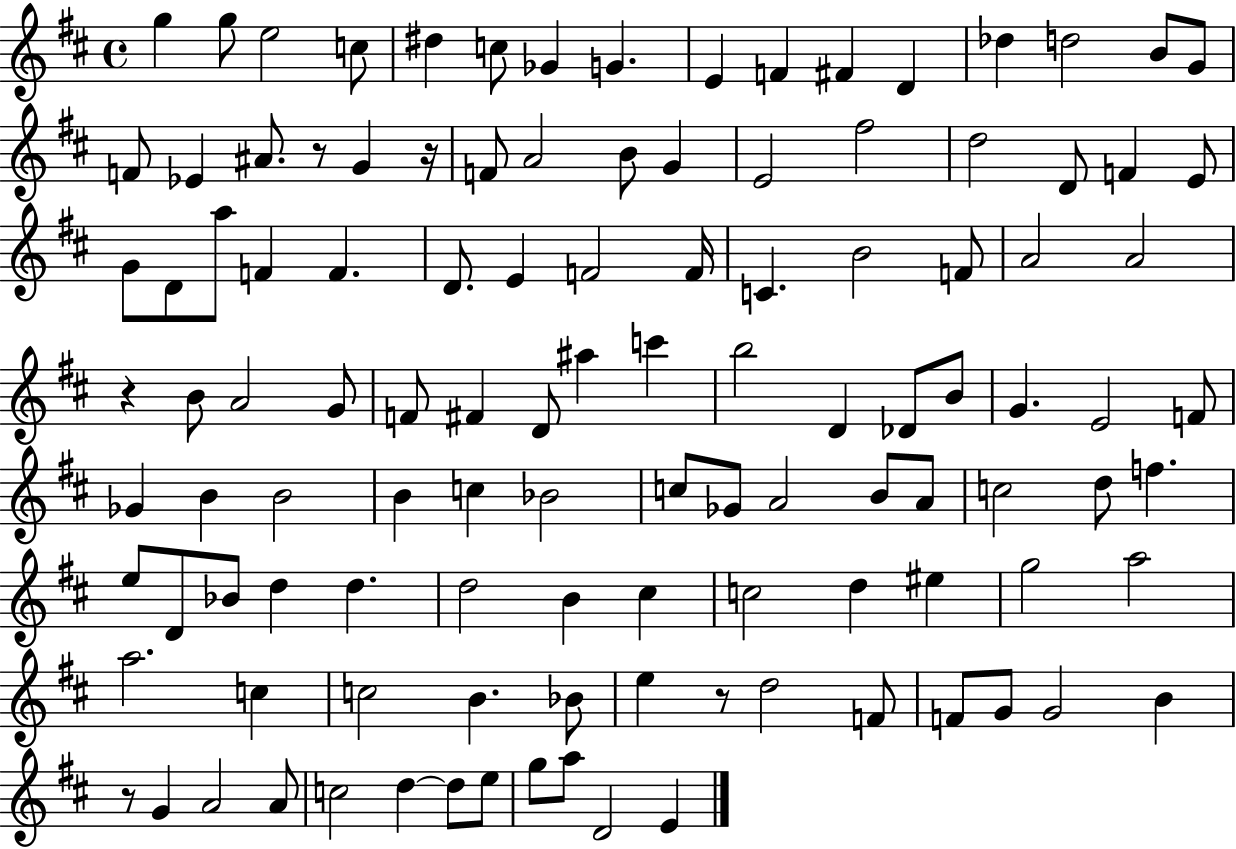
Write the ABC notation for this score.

X:1
T:
M:C
L:1/8
K:D
g2 g e4 =c | ^d2 =c _G2 =G3 | E2 =F2 ^F2 D2 | _d2 =d4 B G |
=F _E2 ^A3/2 z G2 z/2 | =F A4 B G2 | E4 f4 | d4 D =F2 E |
G D a =F2 =F3 | D3/2 E2 =F4 =F/2 | =C3 B4 =F | A4 A4 |
z2 B A4 G | =F ^F2 D ^a2 =c'2 | b4 D2 _D B | G3 E4 =F |
_G2 B2 B4 | B2 =c2 _B4 | =c _G A4 B A | =c4 d =f3 |
e D _B d2 d3 | d4 B2 c2 | =c4 d2 ^e2 | g4 a4 |
a6 =c2 | =c4 B3 _B | e2 z d4 =F | =F G G4 B2 |
z G2 A4 A | =c4 d2- d e | g a D4 E2 |]